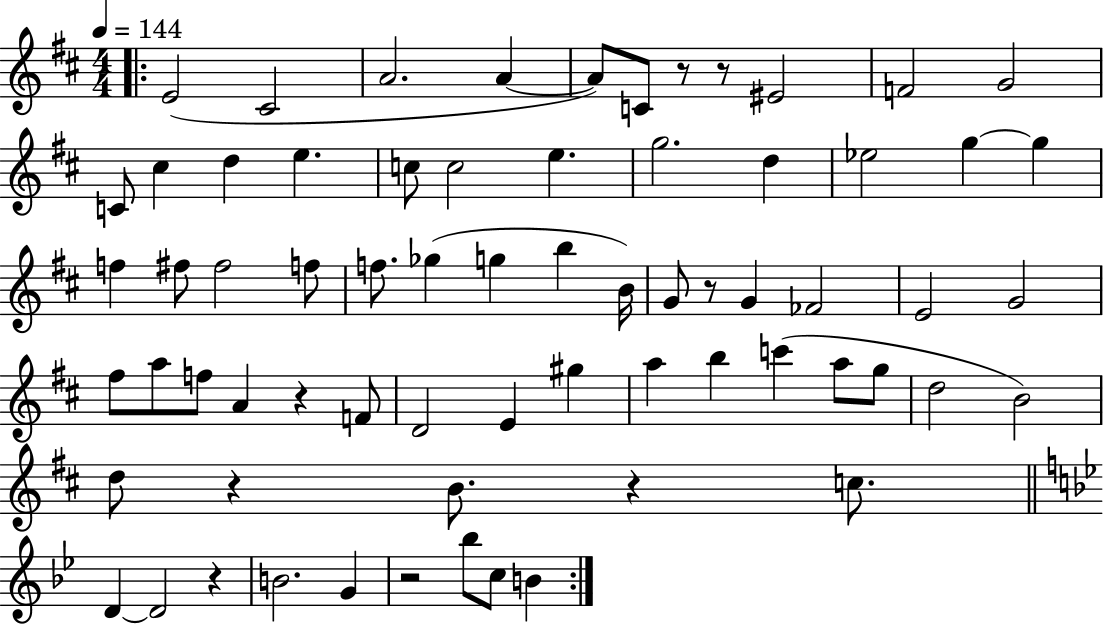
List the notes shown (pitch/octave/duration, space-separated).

E4/h C#4/h A4/h. A4/q A4/e C4/e R/e R/e E#4/h F4/h G4/h C4/e C#5/q D5/q E5/q. C5/e C5/h E5/q. G5/h. D5/q Eb5/h G5/q G5/q F5/q F#5/e F#5/h F5/e F5/e. Gb5/q G5/q B5/q B4/s G4/e R/e G4/q Fb4/h E4/h G4/h F#5/e A5/e F5/e A4/q R/q F4/e D4/h E4/q G#5/q A5/q B5/q C6/q A5/e G5/e D5/h B4/h D5/e R/q B4/e. R/q C5/e. D4/q D4/h R/q B4/h. G4/q R/h Bb5/e C5/e B4/q